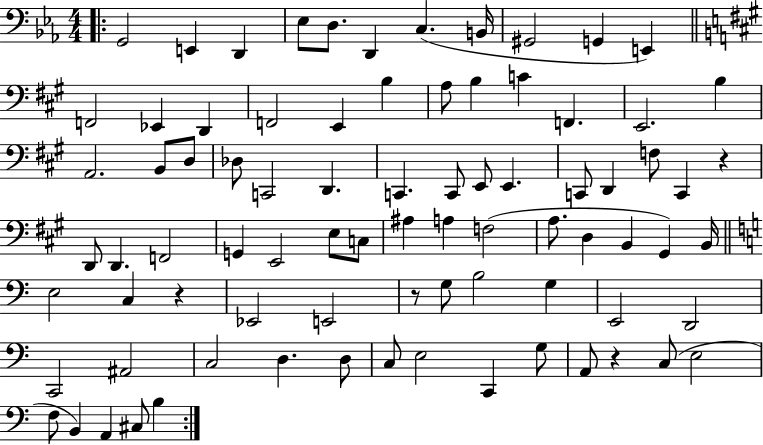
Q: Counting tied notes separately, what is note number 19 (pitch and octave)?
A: B3